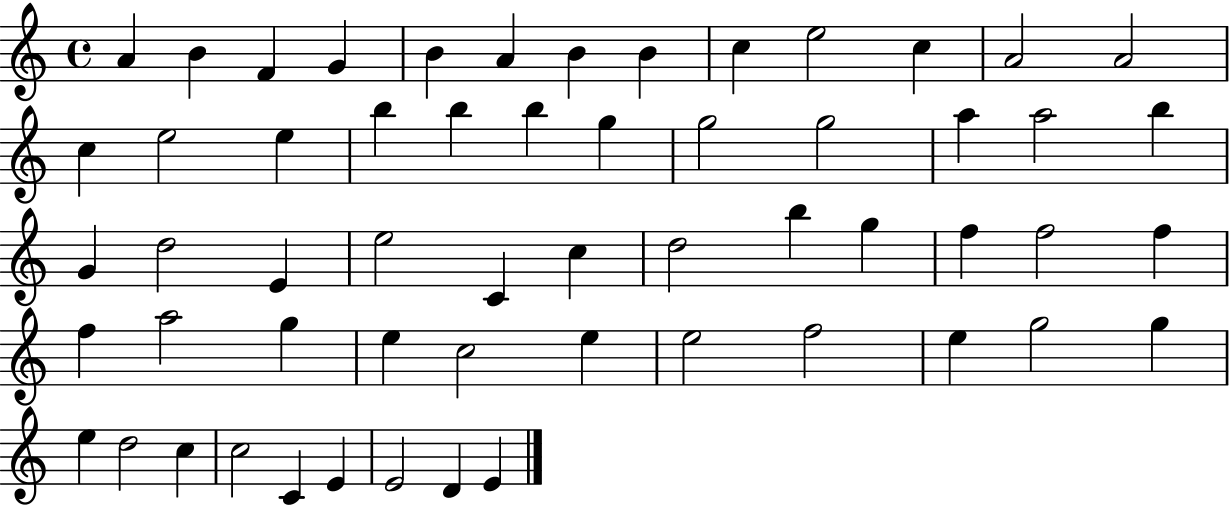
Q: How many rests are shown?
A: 0